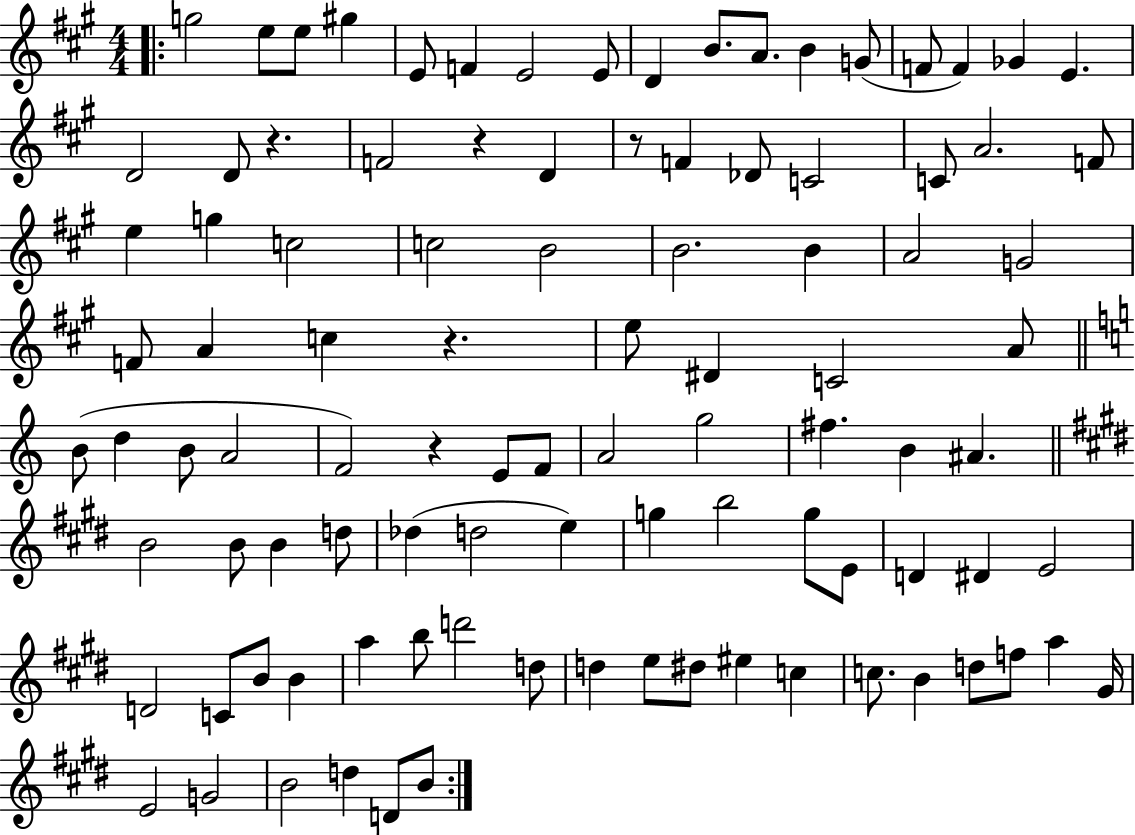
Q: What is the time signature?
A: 4/4